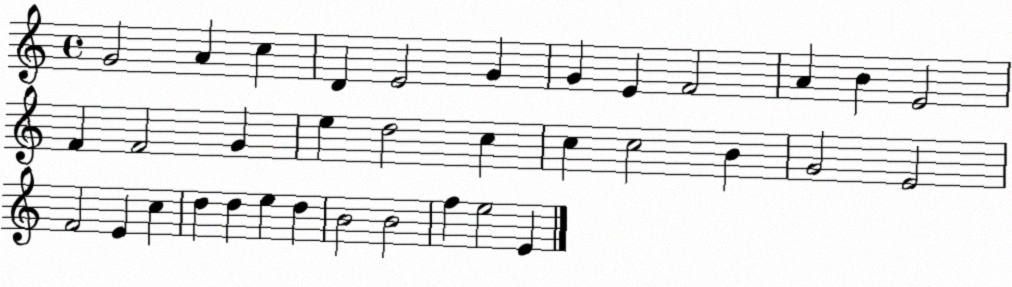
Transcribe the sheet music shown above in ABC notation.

X:1
T:
M:C
L:1/8
K:C
G4 A2 c2 | D2 E4 G2 | G2 E2 F4 | A2 B2 E4 |
F2 F4 G2 | e2 d4 c2 | c2 c4 B2 | G4 E4 |
F4 E2 c2 | d2 d2 e2 d2 | B4 B4 | f2 e4 E2 |]